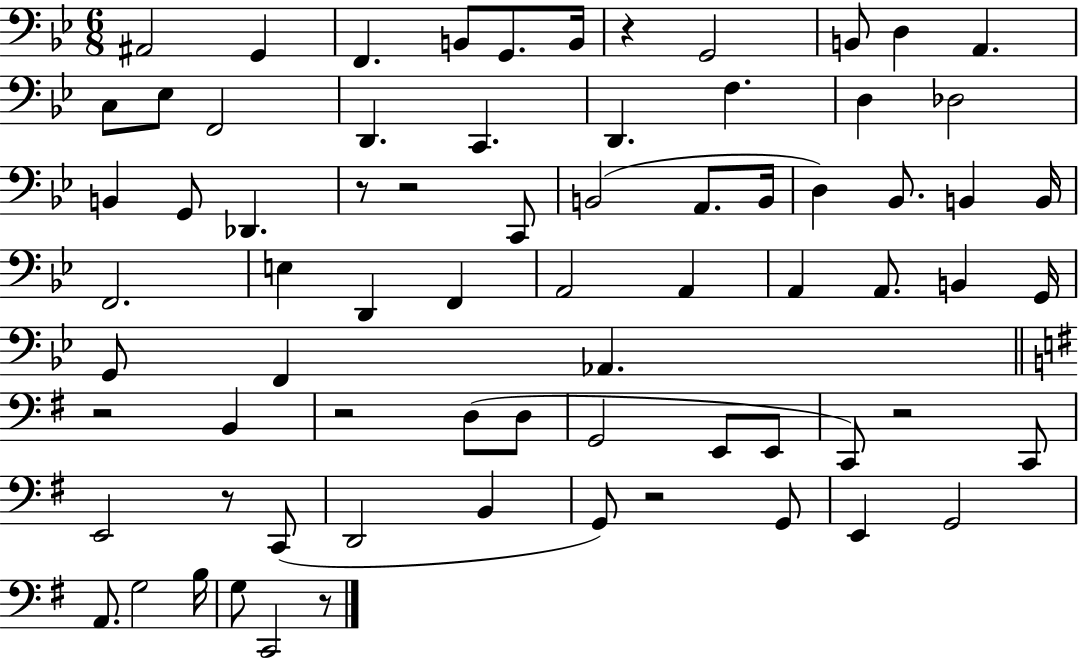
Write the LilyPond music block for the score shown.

{
  \clef bass
  \numericTimeSignature
  \time 6/8
  \key bes \major
  ais,2 g,4 | f,4. b,8 g,8. b,16 | r4 g,2 | b,8 d4 a,4. | \break c8 ees8 f,2 | d,4. c,4. | d,4. f4. | d4 des2 | \break b,4 g,8 des,4. | r8 r2 c,8 | b,2( a,8. b,16 | d4) bes,8. b,4 b,16 | \break f,2. | e4 d,4 f,4 | a,2 a,4 | a,4 a,8. b,4 g,16 | \break g,8 f,4 aes,4. | \bar "||" \break \key g \major r2 b,4 | r2 d8( d8 | g,2 e,8 e,8 | c,8) r2 c,8 | \break e,2 r8 c,8( | d,2 b,4 | g,8) r2 g,8 | e,4 g,2 | \break a,8. g2 b16 | g8 c,2 r8 | \bar "|."
}